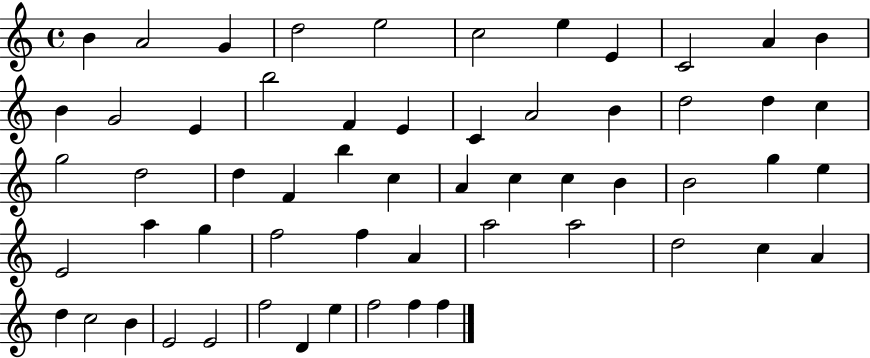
X:1
T:
M:C
L:1/8
K:C
B2 A4 G2 | d4 e4 | c4 e2 E2 | C4 A2 B2 |
B2 G4 E2 | b4 F2 E2 | C2 A4 B2 | d4 d2 c2 |
g4 d4 | d2 F2 b2 c2 | A2 c2 c2 B2 | B4 g2 e2 |
E4 a2 g2 | f4 f2 A2 | a4 a4 | d4 c2 A2 |
d2 c4 B2 | E4 E4 | f4 D2 e2 | f4 f2 f2 |]